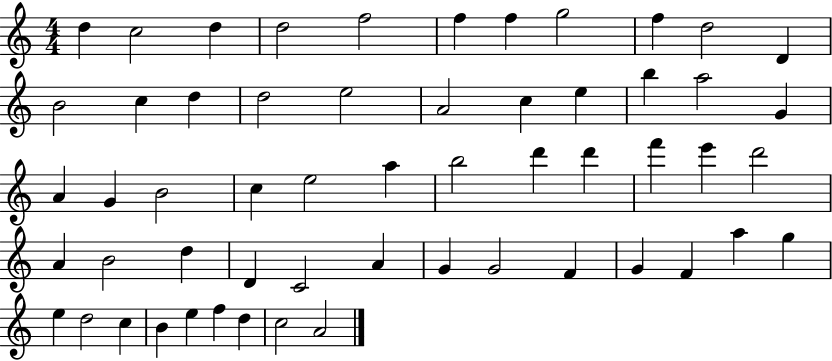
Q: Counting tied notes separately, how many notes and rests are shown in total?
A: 56